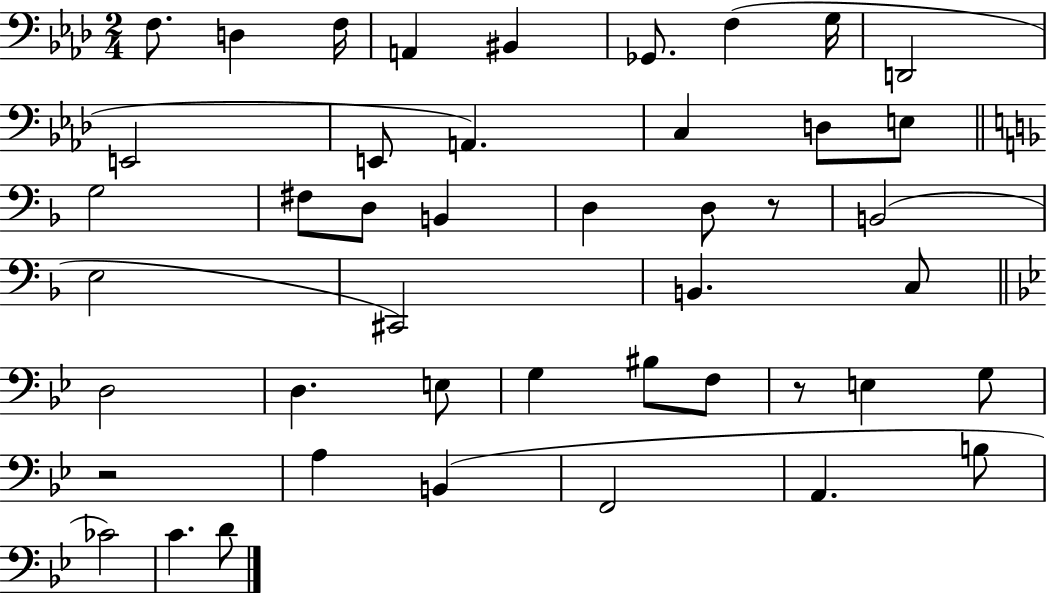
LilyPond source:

{
  \clef bass
  \numericTimeSignature
  \time 2/4
  \key aes \major
  f8. d4 f16 | a,4 bis,4 | ges,8. f4( g16 | d,2 | \break e,2 | e,8 a,4.) | c4 d8 e8 | \bar "||" \break \key f \major g2 | fis8 d8 b,4 | d4 d8 r8 | b,2( | \break e2 | cis,2) | b,4. c8 | \bar "||" \break \key g \minor d2 | d4. e8 | g4 bis8 f8 | r8 e4 g8 | \break r2 | a4 b,4( | f,2 | a,4. b8 | \break ces'2) | c'4. d'8 | \bar "|."
}